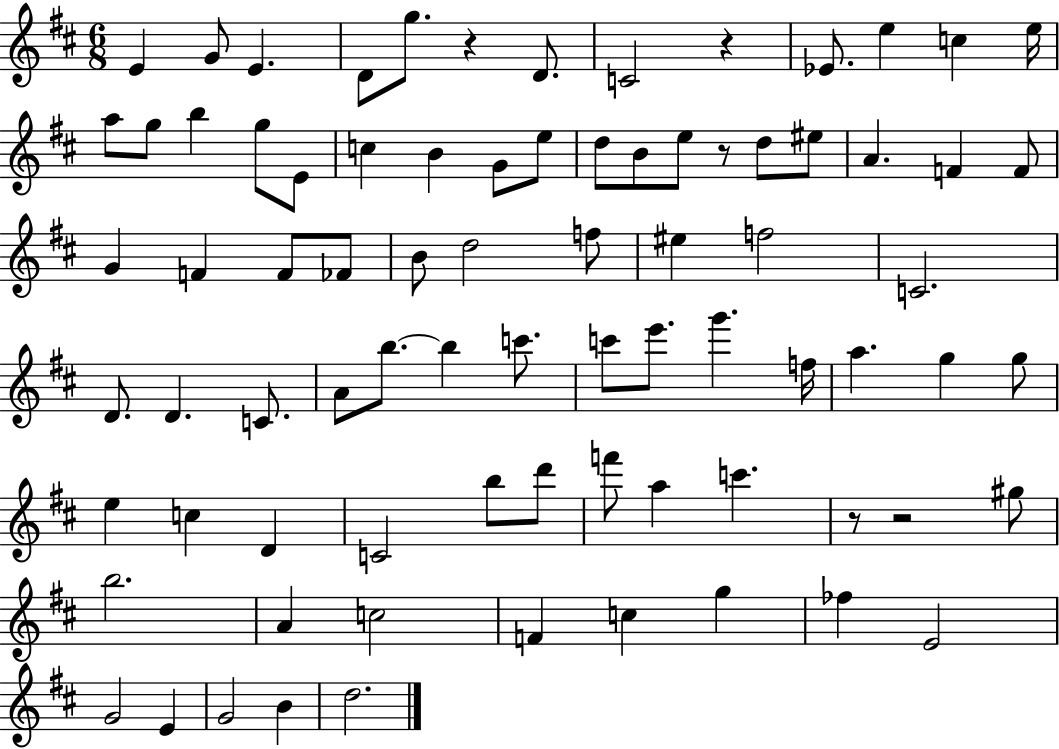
E4/q G4/e E4/q. D4/e G5/e. R/q D4/e. C4/h R/q Eb4/e. E5/q C5/q E5/s A5/e G5/e B5/q G5/e E4/e C5/q B4/q G4/e E5/e D5/e B4/e E5/e R/e D5/e E#5/e A4/q. F4/q F4/e G4/q F4/q F4/e Fb4/e B4/e D5/h F5/e E#5/q F5/h C4/h. D4/e. D4/q. C4/e. A4/e B5/e. B5/q C6/e. C6/e E6/e. G6/q. F5/s A5/q. G5/q G5/e E5/q C5/q D4/q C4/h B5/e D6/e F6/e A5/q C6/q. R/e R/h G#5/e B5/h. A4/q C5/h F4/q C5/q G5/q Fb5/q E4/h G4/h E4/q G4/h B4/q D5/h.